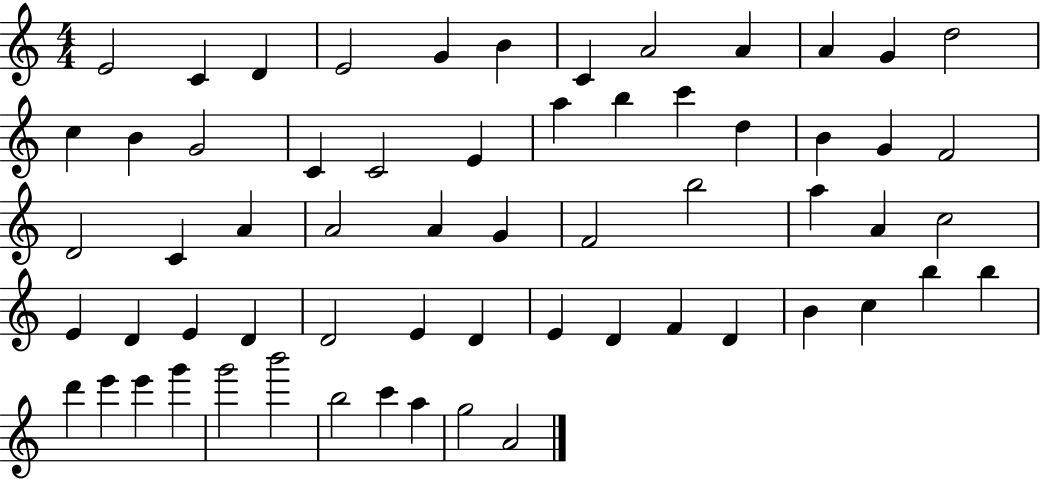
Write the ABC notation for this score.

X:1
T:
M:4/4
L:1/8
K:C
E4 C2 D2 | E4 G2 B2 | C2 A4 A2 | A2 G2 d4 |
c2 B2 G4 | C2 C4 E2 | a2 b2 c'2 d2 | B2 G2 F4 |
D4 C2 A2 | A4 A2 G2 | F4 b4 | a2 A2 c4 |
E2 D2 E2 D2 | D4 E2 D2 | E2 D2 F2 D2 | B2 c2 b2 b2 |
d'2 e'2 e'2 g'2 | g'4 b'4 | b4 c'2 a2 | g4 A4 |]